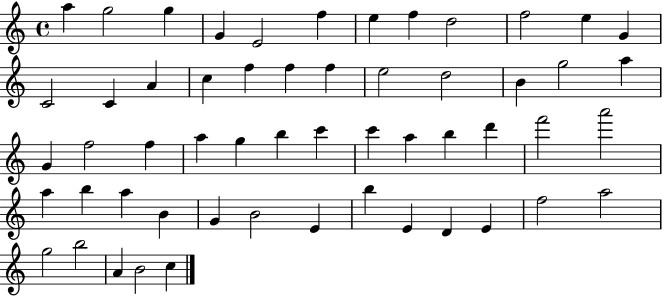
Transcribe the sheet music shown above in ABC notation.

X:1
T:
M:C
L:1/8
K:C
a2 g4 g2 | G2 E4 f2 | e2 f2 d4 | f4 e2 G2 |
C4 C2 A2 | c2 f2 f2 f2 | e4 d4 | B2 g4 a2 |
G2 f4 f2 | a2 g2 b2 c'2 | c'2 a2 b2 d'2 | f'4 a'4 |
a2 b2 a2 B2 | G2 B4 E2 | b2 E2 D2 E2 | f4 a4 |
g4 b4 | A2 B4 c2 |]